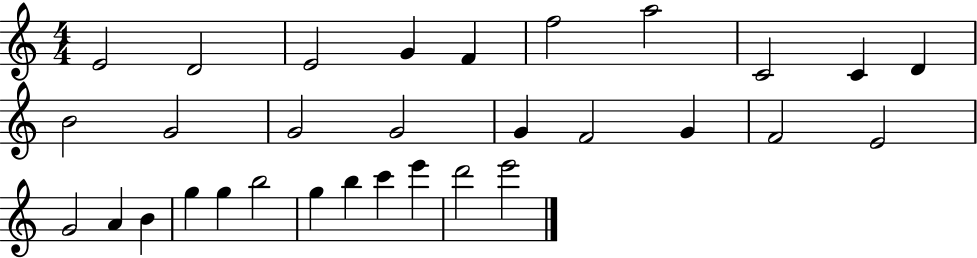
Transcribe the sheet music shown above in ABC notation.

X:1
T:
M:4/4
L:1/8
K:C
E4 D4 | E4 G2 F2 | f4 a4 | C4 C2 D2 |
B4 G4 | G4 G4 | G2 F4 G2 | F4 E4 |
G4 A2 B2 | g2 g2 b4 | g2 b2 c'2 e'2 | d'4 e'4 |]